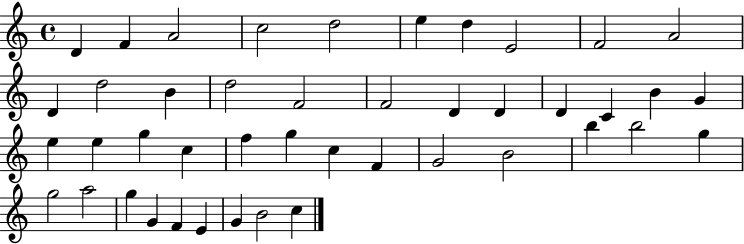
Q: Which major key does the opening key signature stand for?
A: C major